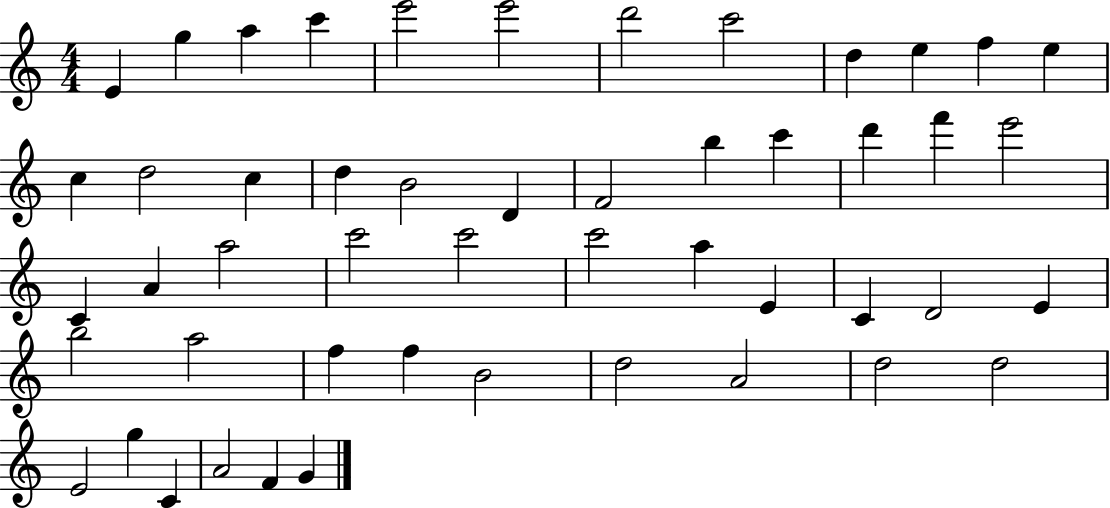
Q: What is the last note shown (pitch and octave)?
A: G4